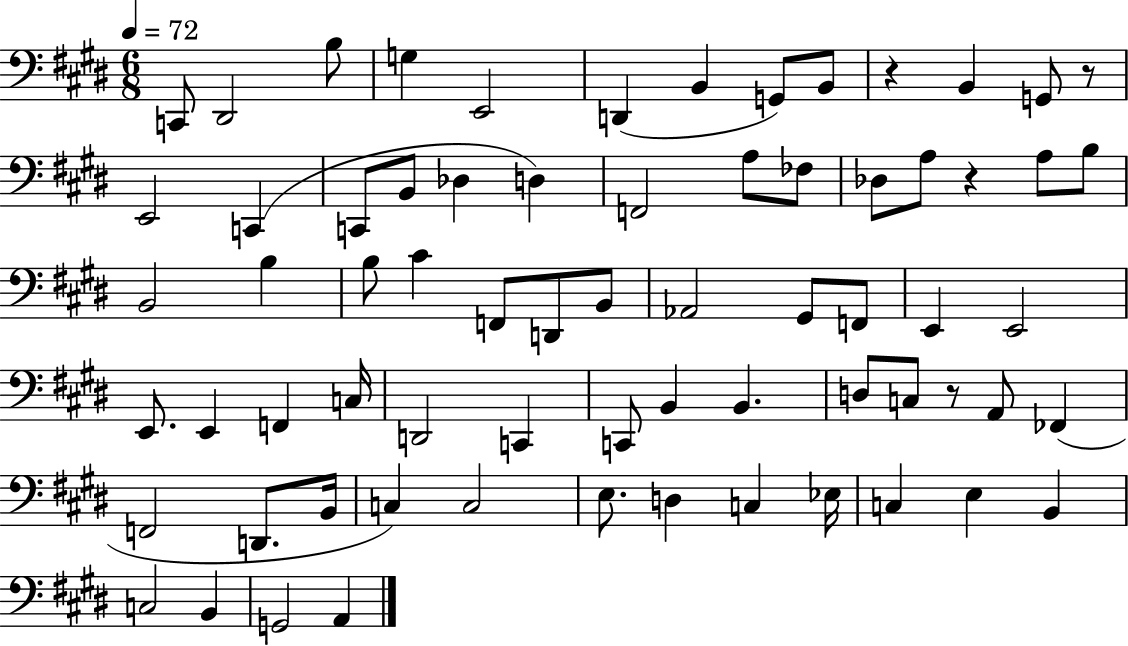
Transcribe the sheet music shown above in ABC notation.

X:1
T:
M:6/8
L:1/8
Q:1/4=72
K:E clef=bass
=C,, D,,4 B, | =G,2 E,,4 | (=D,,2 B,,2 =G,,) B,, | z2 B,,2 =G,, z |
E,,4 (=C,,2 | =C,, B,, _D,2 =D,2) | =F,,4 A, _F, | _D, A, z2 A, B, |
B,,4 B,2 | B, C2 =F,, =D,, B,, | _A,,4 G,, =F,, | E,,2 E,,4 |
E,,3/2 E,,2 =F,,2 =C,/2 | =D,,4 =C,,2 | =C,, B,,2 B,,3 | =D, =C, z A,, (_F,,2 |
=F,,4 =D,,3/2 B,,/2 | =C,2) =C,4 | E,3/2 =D,2 =C,2 _E,/2 | =C,2 E,2 B,,2 |
=C,4 B,,2 | =G,,4 A,,2 |]